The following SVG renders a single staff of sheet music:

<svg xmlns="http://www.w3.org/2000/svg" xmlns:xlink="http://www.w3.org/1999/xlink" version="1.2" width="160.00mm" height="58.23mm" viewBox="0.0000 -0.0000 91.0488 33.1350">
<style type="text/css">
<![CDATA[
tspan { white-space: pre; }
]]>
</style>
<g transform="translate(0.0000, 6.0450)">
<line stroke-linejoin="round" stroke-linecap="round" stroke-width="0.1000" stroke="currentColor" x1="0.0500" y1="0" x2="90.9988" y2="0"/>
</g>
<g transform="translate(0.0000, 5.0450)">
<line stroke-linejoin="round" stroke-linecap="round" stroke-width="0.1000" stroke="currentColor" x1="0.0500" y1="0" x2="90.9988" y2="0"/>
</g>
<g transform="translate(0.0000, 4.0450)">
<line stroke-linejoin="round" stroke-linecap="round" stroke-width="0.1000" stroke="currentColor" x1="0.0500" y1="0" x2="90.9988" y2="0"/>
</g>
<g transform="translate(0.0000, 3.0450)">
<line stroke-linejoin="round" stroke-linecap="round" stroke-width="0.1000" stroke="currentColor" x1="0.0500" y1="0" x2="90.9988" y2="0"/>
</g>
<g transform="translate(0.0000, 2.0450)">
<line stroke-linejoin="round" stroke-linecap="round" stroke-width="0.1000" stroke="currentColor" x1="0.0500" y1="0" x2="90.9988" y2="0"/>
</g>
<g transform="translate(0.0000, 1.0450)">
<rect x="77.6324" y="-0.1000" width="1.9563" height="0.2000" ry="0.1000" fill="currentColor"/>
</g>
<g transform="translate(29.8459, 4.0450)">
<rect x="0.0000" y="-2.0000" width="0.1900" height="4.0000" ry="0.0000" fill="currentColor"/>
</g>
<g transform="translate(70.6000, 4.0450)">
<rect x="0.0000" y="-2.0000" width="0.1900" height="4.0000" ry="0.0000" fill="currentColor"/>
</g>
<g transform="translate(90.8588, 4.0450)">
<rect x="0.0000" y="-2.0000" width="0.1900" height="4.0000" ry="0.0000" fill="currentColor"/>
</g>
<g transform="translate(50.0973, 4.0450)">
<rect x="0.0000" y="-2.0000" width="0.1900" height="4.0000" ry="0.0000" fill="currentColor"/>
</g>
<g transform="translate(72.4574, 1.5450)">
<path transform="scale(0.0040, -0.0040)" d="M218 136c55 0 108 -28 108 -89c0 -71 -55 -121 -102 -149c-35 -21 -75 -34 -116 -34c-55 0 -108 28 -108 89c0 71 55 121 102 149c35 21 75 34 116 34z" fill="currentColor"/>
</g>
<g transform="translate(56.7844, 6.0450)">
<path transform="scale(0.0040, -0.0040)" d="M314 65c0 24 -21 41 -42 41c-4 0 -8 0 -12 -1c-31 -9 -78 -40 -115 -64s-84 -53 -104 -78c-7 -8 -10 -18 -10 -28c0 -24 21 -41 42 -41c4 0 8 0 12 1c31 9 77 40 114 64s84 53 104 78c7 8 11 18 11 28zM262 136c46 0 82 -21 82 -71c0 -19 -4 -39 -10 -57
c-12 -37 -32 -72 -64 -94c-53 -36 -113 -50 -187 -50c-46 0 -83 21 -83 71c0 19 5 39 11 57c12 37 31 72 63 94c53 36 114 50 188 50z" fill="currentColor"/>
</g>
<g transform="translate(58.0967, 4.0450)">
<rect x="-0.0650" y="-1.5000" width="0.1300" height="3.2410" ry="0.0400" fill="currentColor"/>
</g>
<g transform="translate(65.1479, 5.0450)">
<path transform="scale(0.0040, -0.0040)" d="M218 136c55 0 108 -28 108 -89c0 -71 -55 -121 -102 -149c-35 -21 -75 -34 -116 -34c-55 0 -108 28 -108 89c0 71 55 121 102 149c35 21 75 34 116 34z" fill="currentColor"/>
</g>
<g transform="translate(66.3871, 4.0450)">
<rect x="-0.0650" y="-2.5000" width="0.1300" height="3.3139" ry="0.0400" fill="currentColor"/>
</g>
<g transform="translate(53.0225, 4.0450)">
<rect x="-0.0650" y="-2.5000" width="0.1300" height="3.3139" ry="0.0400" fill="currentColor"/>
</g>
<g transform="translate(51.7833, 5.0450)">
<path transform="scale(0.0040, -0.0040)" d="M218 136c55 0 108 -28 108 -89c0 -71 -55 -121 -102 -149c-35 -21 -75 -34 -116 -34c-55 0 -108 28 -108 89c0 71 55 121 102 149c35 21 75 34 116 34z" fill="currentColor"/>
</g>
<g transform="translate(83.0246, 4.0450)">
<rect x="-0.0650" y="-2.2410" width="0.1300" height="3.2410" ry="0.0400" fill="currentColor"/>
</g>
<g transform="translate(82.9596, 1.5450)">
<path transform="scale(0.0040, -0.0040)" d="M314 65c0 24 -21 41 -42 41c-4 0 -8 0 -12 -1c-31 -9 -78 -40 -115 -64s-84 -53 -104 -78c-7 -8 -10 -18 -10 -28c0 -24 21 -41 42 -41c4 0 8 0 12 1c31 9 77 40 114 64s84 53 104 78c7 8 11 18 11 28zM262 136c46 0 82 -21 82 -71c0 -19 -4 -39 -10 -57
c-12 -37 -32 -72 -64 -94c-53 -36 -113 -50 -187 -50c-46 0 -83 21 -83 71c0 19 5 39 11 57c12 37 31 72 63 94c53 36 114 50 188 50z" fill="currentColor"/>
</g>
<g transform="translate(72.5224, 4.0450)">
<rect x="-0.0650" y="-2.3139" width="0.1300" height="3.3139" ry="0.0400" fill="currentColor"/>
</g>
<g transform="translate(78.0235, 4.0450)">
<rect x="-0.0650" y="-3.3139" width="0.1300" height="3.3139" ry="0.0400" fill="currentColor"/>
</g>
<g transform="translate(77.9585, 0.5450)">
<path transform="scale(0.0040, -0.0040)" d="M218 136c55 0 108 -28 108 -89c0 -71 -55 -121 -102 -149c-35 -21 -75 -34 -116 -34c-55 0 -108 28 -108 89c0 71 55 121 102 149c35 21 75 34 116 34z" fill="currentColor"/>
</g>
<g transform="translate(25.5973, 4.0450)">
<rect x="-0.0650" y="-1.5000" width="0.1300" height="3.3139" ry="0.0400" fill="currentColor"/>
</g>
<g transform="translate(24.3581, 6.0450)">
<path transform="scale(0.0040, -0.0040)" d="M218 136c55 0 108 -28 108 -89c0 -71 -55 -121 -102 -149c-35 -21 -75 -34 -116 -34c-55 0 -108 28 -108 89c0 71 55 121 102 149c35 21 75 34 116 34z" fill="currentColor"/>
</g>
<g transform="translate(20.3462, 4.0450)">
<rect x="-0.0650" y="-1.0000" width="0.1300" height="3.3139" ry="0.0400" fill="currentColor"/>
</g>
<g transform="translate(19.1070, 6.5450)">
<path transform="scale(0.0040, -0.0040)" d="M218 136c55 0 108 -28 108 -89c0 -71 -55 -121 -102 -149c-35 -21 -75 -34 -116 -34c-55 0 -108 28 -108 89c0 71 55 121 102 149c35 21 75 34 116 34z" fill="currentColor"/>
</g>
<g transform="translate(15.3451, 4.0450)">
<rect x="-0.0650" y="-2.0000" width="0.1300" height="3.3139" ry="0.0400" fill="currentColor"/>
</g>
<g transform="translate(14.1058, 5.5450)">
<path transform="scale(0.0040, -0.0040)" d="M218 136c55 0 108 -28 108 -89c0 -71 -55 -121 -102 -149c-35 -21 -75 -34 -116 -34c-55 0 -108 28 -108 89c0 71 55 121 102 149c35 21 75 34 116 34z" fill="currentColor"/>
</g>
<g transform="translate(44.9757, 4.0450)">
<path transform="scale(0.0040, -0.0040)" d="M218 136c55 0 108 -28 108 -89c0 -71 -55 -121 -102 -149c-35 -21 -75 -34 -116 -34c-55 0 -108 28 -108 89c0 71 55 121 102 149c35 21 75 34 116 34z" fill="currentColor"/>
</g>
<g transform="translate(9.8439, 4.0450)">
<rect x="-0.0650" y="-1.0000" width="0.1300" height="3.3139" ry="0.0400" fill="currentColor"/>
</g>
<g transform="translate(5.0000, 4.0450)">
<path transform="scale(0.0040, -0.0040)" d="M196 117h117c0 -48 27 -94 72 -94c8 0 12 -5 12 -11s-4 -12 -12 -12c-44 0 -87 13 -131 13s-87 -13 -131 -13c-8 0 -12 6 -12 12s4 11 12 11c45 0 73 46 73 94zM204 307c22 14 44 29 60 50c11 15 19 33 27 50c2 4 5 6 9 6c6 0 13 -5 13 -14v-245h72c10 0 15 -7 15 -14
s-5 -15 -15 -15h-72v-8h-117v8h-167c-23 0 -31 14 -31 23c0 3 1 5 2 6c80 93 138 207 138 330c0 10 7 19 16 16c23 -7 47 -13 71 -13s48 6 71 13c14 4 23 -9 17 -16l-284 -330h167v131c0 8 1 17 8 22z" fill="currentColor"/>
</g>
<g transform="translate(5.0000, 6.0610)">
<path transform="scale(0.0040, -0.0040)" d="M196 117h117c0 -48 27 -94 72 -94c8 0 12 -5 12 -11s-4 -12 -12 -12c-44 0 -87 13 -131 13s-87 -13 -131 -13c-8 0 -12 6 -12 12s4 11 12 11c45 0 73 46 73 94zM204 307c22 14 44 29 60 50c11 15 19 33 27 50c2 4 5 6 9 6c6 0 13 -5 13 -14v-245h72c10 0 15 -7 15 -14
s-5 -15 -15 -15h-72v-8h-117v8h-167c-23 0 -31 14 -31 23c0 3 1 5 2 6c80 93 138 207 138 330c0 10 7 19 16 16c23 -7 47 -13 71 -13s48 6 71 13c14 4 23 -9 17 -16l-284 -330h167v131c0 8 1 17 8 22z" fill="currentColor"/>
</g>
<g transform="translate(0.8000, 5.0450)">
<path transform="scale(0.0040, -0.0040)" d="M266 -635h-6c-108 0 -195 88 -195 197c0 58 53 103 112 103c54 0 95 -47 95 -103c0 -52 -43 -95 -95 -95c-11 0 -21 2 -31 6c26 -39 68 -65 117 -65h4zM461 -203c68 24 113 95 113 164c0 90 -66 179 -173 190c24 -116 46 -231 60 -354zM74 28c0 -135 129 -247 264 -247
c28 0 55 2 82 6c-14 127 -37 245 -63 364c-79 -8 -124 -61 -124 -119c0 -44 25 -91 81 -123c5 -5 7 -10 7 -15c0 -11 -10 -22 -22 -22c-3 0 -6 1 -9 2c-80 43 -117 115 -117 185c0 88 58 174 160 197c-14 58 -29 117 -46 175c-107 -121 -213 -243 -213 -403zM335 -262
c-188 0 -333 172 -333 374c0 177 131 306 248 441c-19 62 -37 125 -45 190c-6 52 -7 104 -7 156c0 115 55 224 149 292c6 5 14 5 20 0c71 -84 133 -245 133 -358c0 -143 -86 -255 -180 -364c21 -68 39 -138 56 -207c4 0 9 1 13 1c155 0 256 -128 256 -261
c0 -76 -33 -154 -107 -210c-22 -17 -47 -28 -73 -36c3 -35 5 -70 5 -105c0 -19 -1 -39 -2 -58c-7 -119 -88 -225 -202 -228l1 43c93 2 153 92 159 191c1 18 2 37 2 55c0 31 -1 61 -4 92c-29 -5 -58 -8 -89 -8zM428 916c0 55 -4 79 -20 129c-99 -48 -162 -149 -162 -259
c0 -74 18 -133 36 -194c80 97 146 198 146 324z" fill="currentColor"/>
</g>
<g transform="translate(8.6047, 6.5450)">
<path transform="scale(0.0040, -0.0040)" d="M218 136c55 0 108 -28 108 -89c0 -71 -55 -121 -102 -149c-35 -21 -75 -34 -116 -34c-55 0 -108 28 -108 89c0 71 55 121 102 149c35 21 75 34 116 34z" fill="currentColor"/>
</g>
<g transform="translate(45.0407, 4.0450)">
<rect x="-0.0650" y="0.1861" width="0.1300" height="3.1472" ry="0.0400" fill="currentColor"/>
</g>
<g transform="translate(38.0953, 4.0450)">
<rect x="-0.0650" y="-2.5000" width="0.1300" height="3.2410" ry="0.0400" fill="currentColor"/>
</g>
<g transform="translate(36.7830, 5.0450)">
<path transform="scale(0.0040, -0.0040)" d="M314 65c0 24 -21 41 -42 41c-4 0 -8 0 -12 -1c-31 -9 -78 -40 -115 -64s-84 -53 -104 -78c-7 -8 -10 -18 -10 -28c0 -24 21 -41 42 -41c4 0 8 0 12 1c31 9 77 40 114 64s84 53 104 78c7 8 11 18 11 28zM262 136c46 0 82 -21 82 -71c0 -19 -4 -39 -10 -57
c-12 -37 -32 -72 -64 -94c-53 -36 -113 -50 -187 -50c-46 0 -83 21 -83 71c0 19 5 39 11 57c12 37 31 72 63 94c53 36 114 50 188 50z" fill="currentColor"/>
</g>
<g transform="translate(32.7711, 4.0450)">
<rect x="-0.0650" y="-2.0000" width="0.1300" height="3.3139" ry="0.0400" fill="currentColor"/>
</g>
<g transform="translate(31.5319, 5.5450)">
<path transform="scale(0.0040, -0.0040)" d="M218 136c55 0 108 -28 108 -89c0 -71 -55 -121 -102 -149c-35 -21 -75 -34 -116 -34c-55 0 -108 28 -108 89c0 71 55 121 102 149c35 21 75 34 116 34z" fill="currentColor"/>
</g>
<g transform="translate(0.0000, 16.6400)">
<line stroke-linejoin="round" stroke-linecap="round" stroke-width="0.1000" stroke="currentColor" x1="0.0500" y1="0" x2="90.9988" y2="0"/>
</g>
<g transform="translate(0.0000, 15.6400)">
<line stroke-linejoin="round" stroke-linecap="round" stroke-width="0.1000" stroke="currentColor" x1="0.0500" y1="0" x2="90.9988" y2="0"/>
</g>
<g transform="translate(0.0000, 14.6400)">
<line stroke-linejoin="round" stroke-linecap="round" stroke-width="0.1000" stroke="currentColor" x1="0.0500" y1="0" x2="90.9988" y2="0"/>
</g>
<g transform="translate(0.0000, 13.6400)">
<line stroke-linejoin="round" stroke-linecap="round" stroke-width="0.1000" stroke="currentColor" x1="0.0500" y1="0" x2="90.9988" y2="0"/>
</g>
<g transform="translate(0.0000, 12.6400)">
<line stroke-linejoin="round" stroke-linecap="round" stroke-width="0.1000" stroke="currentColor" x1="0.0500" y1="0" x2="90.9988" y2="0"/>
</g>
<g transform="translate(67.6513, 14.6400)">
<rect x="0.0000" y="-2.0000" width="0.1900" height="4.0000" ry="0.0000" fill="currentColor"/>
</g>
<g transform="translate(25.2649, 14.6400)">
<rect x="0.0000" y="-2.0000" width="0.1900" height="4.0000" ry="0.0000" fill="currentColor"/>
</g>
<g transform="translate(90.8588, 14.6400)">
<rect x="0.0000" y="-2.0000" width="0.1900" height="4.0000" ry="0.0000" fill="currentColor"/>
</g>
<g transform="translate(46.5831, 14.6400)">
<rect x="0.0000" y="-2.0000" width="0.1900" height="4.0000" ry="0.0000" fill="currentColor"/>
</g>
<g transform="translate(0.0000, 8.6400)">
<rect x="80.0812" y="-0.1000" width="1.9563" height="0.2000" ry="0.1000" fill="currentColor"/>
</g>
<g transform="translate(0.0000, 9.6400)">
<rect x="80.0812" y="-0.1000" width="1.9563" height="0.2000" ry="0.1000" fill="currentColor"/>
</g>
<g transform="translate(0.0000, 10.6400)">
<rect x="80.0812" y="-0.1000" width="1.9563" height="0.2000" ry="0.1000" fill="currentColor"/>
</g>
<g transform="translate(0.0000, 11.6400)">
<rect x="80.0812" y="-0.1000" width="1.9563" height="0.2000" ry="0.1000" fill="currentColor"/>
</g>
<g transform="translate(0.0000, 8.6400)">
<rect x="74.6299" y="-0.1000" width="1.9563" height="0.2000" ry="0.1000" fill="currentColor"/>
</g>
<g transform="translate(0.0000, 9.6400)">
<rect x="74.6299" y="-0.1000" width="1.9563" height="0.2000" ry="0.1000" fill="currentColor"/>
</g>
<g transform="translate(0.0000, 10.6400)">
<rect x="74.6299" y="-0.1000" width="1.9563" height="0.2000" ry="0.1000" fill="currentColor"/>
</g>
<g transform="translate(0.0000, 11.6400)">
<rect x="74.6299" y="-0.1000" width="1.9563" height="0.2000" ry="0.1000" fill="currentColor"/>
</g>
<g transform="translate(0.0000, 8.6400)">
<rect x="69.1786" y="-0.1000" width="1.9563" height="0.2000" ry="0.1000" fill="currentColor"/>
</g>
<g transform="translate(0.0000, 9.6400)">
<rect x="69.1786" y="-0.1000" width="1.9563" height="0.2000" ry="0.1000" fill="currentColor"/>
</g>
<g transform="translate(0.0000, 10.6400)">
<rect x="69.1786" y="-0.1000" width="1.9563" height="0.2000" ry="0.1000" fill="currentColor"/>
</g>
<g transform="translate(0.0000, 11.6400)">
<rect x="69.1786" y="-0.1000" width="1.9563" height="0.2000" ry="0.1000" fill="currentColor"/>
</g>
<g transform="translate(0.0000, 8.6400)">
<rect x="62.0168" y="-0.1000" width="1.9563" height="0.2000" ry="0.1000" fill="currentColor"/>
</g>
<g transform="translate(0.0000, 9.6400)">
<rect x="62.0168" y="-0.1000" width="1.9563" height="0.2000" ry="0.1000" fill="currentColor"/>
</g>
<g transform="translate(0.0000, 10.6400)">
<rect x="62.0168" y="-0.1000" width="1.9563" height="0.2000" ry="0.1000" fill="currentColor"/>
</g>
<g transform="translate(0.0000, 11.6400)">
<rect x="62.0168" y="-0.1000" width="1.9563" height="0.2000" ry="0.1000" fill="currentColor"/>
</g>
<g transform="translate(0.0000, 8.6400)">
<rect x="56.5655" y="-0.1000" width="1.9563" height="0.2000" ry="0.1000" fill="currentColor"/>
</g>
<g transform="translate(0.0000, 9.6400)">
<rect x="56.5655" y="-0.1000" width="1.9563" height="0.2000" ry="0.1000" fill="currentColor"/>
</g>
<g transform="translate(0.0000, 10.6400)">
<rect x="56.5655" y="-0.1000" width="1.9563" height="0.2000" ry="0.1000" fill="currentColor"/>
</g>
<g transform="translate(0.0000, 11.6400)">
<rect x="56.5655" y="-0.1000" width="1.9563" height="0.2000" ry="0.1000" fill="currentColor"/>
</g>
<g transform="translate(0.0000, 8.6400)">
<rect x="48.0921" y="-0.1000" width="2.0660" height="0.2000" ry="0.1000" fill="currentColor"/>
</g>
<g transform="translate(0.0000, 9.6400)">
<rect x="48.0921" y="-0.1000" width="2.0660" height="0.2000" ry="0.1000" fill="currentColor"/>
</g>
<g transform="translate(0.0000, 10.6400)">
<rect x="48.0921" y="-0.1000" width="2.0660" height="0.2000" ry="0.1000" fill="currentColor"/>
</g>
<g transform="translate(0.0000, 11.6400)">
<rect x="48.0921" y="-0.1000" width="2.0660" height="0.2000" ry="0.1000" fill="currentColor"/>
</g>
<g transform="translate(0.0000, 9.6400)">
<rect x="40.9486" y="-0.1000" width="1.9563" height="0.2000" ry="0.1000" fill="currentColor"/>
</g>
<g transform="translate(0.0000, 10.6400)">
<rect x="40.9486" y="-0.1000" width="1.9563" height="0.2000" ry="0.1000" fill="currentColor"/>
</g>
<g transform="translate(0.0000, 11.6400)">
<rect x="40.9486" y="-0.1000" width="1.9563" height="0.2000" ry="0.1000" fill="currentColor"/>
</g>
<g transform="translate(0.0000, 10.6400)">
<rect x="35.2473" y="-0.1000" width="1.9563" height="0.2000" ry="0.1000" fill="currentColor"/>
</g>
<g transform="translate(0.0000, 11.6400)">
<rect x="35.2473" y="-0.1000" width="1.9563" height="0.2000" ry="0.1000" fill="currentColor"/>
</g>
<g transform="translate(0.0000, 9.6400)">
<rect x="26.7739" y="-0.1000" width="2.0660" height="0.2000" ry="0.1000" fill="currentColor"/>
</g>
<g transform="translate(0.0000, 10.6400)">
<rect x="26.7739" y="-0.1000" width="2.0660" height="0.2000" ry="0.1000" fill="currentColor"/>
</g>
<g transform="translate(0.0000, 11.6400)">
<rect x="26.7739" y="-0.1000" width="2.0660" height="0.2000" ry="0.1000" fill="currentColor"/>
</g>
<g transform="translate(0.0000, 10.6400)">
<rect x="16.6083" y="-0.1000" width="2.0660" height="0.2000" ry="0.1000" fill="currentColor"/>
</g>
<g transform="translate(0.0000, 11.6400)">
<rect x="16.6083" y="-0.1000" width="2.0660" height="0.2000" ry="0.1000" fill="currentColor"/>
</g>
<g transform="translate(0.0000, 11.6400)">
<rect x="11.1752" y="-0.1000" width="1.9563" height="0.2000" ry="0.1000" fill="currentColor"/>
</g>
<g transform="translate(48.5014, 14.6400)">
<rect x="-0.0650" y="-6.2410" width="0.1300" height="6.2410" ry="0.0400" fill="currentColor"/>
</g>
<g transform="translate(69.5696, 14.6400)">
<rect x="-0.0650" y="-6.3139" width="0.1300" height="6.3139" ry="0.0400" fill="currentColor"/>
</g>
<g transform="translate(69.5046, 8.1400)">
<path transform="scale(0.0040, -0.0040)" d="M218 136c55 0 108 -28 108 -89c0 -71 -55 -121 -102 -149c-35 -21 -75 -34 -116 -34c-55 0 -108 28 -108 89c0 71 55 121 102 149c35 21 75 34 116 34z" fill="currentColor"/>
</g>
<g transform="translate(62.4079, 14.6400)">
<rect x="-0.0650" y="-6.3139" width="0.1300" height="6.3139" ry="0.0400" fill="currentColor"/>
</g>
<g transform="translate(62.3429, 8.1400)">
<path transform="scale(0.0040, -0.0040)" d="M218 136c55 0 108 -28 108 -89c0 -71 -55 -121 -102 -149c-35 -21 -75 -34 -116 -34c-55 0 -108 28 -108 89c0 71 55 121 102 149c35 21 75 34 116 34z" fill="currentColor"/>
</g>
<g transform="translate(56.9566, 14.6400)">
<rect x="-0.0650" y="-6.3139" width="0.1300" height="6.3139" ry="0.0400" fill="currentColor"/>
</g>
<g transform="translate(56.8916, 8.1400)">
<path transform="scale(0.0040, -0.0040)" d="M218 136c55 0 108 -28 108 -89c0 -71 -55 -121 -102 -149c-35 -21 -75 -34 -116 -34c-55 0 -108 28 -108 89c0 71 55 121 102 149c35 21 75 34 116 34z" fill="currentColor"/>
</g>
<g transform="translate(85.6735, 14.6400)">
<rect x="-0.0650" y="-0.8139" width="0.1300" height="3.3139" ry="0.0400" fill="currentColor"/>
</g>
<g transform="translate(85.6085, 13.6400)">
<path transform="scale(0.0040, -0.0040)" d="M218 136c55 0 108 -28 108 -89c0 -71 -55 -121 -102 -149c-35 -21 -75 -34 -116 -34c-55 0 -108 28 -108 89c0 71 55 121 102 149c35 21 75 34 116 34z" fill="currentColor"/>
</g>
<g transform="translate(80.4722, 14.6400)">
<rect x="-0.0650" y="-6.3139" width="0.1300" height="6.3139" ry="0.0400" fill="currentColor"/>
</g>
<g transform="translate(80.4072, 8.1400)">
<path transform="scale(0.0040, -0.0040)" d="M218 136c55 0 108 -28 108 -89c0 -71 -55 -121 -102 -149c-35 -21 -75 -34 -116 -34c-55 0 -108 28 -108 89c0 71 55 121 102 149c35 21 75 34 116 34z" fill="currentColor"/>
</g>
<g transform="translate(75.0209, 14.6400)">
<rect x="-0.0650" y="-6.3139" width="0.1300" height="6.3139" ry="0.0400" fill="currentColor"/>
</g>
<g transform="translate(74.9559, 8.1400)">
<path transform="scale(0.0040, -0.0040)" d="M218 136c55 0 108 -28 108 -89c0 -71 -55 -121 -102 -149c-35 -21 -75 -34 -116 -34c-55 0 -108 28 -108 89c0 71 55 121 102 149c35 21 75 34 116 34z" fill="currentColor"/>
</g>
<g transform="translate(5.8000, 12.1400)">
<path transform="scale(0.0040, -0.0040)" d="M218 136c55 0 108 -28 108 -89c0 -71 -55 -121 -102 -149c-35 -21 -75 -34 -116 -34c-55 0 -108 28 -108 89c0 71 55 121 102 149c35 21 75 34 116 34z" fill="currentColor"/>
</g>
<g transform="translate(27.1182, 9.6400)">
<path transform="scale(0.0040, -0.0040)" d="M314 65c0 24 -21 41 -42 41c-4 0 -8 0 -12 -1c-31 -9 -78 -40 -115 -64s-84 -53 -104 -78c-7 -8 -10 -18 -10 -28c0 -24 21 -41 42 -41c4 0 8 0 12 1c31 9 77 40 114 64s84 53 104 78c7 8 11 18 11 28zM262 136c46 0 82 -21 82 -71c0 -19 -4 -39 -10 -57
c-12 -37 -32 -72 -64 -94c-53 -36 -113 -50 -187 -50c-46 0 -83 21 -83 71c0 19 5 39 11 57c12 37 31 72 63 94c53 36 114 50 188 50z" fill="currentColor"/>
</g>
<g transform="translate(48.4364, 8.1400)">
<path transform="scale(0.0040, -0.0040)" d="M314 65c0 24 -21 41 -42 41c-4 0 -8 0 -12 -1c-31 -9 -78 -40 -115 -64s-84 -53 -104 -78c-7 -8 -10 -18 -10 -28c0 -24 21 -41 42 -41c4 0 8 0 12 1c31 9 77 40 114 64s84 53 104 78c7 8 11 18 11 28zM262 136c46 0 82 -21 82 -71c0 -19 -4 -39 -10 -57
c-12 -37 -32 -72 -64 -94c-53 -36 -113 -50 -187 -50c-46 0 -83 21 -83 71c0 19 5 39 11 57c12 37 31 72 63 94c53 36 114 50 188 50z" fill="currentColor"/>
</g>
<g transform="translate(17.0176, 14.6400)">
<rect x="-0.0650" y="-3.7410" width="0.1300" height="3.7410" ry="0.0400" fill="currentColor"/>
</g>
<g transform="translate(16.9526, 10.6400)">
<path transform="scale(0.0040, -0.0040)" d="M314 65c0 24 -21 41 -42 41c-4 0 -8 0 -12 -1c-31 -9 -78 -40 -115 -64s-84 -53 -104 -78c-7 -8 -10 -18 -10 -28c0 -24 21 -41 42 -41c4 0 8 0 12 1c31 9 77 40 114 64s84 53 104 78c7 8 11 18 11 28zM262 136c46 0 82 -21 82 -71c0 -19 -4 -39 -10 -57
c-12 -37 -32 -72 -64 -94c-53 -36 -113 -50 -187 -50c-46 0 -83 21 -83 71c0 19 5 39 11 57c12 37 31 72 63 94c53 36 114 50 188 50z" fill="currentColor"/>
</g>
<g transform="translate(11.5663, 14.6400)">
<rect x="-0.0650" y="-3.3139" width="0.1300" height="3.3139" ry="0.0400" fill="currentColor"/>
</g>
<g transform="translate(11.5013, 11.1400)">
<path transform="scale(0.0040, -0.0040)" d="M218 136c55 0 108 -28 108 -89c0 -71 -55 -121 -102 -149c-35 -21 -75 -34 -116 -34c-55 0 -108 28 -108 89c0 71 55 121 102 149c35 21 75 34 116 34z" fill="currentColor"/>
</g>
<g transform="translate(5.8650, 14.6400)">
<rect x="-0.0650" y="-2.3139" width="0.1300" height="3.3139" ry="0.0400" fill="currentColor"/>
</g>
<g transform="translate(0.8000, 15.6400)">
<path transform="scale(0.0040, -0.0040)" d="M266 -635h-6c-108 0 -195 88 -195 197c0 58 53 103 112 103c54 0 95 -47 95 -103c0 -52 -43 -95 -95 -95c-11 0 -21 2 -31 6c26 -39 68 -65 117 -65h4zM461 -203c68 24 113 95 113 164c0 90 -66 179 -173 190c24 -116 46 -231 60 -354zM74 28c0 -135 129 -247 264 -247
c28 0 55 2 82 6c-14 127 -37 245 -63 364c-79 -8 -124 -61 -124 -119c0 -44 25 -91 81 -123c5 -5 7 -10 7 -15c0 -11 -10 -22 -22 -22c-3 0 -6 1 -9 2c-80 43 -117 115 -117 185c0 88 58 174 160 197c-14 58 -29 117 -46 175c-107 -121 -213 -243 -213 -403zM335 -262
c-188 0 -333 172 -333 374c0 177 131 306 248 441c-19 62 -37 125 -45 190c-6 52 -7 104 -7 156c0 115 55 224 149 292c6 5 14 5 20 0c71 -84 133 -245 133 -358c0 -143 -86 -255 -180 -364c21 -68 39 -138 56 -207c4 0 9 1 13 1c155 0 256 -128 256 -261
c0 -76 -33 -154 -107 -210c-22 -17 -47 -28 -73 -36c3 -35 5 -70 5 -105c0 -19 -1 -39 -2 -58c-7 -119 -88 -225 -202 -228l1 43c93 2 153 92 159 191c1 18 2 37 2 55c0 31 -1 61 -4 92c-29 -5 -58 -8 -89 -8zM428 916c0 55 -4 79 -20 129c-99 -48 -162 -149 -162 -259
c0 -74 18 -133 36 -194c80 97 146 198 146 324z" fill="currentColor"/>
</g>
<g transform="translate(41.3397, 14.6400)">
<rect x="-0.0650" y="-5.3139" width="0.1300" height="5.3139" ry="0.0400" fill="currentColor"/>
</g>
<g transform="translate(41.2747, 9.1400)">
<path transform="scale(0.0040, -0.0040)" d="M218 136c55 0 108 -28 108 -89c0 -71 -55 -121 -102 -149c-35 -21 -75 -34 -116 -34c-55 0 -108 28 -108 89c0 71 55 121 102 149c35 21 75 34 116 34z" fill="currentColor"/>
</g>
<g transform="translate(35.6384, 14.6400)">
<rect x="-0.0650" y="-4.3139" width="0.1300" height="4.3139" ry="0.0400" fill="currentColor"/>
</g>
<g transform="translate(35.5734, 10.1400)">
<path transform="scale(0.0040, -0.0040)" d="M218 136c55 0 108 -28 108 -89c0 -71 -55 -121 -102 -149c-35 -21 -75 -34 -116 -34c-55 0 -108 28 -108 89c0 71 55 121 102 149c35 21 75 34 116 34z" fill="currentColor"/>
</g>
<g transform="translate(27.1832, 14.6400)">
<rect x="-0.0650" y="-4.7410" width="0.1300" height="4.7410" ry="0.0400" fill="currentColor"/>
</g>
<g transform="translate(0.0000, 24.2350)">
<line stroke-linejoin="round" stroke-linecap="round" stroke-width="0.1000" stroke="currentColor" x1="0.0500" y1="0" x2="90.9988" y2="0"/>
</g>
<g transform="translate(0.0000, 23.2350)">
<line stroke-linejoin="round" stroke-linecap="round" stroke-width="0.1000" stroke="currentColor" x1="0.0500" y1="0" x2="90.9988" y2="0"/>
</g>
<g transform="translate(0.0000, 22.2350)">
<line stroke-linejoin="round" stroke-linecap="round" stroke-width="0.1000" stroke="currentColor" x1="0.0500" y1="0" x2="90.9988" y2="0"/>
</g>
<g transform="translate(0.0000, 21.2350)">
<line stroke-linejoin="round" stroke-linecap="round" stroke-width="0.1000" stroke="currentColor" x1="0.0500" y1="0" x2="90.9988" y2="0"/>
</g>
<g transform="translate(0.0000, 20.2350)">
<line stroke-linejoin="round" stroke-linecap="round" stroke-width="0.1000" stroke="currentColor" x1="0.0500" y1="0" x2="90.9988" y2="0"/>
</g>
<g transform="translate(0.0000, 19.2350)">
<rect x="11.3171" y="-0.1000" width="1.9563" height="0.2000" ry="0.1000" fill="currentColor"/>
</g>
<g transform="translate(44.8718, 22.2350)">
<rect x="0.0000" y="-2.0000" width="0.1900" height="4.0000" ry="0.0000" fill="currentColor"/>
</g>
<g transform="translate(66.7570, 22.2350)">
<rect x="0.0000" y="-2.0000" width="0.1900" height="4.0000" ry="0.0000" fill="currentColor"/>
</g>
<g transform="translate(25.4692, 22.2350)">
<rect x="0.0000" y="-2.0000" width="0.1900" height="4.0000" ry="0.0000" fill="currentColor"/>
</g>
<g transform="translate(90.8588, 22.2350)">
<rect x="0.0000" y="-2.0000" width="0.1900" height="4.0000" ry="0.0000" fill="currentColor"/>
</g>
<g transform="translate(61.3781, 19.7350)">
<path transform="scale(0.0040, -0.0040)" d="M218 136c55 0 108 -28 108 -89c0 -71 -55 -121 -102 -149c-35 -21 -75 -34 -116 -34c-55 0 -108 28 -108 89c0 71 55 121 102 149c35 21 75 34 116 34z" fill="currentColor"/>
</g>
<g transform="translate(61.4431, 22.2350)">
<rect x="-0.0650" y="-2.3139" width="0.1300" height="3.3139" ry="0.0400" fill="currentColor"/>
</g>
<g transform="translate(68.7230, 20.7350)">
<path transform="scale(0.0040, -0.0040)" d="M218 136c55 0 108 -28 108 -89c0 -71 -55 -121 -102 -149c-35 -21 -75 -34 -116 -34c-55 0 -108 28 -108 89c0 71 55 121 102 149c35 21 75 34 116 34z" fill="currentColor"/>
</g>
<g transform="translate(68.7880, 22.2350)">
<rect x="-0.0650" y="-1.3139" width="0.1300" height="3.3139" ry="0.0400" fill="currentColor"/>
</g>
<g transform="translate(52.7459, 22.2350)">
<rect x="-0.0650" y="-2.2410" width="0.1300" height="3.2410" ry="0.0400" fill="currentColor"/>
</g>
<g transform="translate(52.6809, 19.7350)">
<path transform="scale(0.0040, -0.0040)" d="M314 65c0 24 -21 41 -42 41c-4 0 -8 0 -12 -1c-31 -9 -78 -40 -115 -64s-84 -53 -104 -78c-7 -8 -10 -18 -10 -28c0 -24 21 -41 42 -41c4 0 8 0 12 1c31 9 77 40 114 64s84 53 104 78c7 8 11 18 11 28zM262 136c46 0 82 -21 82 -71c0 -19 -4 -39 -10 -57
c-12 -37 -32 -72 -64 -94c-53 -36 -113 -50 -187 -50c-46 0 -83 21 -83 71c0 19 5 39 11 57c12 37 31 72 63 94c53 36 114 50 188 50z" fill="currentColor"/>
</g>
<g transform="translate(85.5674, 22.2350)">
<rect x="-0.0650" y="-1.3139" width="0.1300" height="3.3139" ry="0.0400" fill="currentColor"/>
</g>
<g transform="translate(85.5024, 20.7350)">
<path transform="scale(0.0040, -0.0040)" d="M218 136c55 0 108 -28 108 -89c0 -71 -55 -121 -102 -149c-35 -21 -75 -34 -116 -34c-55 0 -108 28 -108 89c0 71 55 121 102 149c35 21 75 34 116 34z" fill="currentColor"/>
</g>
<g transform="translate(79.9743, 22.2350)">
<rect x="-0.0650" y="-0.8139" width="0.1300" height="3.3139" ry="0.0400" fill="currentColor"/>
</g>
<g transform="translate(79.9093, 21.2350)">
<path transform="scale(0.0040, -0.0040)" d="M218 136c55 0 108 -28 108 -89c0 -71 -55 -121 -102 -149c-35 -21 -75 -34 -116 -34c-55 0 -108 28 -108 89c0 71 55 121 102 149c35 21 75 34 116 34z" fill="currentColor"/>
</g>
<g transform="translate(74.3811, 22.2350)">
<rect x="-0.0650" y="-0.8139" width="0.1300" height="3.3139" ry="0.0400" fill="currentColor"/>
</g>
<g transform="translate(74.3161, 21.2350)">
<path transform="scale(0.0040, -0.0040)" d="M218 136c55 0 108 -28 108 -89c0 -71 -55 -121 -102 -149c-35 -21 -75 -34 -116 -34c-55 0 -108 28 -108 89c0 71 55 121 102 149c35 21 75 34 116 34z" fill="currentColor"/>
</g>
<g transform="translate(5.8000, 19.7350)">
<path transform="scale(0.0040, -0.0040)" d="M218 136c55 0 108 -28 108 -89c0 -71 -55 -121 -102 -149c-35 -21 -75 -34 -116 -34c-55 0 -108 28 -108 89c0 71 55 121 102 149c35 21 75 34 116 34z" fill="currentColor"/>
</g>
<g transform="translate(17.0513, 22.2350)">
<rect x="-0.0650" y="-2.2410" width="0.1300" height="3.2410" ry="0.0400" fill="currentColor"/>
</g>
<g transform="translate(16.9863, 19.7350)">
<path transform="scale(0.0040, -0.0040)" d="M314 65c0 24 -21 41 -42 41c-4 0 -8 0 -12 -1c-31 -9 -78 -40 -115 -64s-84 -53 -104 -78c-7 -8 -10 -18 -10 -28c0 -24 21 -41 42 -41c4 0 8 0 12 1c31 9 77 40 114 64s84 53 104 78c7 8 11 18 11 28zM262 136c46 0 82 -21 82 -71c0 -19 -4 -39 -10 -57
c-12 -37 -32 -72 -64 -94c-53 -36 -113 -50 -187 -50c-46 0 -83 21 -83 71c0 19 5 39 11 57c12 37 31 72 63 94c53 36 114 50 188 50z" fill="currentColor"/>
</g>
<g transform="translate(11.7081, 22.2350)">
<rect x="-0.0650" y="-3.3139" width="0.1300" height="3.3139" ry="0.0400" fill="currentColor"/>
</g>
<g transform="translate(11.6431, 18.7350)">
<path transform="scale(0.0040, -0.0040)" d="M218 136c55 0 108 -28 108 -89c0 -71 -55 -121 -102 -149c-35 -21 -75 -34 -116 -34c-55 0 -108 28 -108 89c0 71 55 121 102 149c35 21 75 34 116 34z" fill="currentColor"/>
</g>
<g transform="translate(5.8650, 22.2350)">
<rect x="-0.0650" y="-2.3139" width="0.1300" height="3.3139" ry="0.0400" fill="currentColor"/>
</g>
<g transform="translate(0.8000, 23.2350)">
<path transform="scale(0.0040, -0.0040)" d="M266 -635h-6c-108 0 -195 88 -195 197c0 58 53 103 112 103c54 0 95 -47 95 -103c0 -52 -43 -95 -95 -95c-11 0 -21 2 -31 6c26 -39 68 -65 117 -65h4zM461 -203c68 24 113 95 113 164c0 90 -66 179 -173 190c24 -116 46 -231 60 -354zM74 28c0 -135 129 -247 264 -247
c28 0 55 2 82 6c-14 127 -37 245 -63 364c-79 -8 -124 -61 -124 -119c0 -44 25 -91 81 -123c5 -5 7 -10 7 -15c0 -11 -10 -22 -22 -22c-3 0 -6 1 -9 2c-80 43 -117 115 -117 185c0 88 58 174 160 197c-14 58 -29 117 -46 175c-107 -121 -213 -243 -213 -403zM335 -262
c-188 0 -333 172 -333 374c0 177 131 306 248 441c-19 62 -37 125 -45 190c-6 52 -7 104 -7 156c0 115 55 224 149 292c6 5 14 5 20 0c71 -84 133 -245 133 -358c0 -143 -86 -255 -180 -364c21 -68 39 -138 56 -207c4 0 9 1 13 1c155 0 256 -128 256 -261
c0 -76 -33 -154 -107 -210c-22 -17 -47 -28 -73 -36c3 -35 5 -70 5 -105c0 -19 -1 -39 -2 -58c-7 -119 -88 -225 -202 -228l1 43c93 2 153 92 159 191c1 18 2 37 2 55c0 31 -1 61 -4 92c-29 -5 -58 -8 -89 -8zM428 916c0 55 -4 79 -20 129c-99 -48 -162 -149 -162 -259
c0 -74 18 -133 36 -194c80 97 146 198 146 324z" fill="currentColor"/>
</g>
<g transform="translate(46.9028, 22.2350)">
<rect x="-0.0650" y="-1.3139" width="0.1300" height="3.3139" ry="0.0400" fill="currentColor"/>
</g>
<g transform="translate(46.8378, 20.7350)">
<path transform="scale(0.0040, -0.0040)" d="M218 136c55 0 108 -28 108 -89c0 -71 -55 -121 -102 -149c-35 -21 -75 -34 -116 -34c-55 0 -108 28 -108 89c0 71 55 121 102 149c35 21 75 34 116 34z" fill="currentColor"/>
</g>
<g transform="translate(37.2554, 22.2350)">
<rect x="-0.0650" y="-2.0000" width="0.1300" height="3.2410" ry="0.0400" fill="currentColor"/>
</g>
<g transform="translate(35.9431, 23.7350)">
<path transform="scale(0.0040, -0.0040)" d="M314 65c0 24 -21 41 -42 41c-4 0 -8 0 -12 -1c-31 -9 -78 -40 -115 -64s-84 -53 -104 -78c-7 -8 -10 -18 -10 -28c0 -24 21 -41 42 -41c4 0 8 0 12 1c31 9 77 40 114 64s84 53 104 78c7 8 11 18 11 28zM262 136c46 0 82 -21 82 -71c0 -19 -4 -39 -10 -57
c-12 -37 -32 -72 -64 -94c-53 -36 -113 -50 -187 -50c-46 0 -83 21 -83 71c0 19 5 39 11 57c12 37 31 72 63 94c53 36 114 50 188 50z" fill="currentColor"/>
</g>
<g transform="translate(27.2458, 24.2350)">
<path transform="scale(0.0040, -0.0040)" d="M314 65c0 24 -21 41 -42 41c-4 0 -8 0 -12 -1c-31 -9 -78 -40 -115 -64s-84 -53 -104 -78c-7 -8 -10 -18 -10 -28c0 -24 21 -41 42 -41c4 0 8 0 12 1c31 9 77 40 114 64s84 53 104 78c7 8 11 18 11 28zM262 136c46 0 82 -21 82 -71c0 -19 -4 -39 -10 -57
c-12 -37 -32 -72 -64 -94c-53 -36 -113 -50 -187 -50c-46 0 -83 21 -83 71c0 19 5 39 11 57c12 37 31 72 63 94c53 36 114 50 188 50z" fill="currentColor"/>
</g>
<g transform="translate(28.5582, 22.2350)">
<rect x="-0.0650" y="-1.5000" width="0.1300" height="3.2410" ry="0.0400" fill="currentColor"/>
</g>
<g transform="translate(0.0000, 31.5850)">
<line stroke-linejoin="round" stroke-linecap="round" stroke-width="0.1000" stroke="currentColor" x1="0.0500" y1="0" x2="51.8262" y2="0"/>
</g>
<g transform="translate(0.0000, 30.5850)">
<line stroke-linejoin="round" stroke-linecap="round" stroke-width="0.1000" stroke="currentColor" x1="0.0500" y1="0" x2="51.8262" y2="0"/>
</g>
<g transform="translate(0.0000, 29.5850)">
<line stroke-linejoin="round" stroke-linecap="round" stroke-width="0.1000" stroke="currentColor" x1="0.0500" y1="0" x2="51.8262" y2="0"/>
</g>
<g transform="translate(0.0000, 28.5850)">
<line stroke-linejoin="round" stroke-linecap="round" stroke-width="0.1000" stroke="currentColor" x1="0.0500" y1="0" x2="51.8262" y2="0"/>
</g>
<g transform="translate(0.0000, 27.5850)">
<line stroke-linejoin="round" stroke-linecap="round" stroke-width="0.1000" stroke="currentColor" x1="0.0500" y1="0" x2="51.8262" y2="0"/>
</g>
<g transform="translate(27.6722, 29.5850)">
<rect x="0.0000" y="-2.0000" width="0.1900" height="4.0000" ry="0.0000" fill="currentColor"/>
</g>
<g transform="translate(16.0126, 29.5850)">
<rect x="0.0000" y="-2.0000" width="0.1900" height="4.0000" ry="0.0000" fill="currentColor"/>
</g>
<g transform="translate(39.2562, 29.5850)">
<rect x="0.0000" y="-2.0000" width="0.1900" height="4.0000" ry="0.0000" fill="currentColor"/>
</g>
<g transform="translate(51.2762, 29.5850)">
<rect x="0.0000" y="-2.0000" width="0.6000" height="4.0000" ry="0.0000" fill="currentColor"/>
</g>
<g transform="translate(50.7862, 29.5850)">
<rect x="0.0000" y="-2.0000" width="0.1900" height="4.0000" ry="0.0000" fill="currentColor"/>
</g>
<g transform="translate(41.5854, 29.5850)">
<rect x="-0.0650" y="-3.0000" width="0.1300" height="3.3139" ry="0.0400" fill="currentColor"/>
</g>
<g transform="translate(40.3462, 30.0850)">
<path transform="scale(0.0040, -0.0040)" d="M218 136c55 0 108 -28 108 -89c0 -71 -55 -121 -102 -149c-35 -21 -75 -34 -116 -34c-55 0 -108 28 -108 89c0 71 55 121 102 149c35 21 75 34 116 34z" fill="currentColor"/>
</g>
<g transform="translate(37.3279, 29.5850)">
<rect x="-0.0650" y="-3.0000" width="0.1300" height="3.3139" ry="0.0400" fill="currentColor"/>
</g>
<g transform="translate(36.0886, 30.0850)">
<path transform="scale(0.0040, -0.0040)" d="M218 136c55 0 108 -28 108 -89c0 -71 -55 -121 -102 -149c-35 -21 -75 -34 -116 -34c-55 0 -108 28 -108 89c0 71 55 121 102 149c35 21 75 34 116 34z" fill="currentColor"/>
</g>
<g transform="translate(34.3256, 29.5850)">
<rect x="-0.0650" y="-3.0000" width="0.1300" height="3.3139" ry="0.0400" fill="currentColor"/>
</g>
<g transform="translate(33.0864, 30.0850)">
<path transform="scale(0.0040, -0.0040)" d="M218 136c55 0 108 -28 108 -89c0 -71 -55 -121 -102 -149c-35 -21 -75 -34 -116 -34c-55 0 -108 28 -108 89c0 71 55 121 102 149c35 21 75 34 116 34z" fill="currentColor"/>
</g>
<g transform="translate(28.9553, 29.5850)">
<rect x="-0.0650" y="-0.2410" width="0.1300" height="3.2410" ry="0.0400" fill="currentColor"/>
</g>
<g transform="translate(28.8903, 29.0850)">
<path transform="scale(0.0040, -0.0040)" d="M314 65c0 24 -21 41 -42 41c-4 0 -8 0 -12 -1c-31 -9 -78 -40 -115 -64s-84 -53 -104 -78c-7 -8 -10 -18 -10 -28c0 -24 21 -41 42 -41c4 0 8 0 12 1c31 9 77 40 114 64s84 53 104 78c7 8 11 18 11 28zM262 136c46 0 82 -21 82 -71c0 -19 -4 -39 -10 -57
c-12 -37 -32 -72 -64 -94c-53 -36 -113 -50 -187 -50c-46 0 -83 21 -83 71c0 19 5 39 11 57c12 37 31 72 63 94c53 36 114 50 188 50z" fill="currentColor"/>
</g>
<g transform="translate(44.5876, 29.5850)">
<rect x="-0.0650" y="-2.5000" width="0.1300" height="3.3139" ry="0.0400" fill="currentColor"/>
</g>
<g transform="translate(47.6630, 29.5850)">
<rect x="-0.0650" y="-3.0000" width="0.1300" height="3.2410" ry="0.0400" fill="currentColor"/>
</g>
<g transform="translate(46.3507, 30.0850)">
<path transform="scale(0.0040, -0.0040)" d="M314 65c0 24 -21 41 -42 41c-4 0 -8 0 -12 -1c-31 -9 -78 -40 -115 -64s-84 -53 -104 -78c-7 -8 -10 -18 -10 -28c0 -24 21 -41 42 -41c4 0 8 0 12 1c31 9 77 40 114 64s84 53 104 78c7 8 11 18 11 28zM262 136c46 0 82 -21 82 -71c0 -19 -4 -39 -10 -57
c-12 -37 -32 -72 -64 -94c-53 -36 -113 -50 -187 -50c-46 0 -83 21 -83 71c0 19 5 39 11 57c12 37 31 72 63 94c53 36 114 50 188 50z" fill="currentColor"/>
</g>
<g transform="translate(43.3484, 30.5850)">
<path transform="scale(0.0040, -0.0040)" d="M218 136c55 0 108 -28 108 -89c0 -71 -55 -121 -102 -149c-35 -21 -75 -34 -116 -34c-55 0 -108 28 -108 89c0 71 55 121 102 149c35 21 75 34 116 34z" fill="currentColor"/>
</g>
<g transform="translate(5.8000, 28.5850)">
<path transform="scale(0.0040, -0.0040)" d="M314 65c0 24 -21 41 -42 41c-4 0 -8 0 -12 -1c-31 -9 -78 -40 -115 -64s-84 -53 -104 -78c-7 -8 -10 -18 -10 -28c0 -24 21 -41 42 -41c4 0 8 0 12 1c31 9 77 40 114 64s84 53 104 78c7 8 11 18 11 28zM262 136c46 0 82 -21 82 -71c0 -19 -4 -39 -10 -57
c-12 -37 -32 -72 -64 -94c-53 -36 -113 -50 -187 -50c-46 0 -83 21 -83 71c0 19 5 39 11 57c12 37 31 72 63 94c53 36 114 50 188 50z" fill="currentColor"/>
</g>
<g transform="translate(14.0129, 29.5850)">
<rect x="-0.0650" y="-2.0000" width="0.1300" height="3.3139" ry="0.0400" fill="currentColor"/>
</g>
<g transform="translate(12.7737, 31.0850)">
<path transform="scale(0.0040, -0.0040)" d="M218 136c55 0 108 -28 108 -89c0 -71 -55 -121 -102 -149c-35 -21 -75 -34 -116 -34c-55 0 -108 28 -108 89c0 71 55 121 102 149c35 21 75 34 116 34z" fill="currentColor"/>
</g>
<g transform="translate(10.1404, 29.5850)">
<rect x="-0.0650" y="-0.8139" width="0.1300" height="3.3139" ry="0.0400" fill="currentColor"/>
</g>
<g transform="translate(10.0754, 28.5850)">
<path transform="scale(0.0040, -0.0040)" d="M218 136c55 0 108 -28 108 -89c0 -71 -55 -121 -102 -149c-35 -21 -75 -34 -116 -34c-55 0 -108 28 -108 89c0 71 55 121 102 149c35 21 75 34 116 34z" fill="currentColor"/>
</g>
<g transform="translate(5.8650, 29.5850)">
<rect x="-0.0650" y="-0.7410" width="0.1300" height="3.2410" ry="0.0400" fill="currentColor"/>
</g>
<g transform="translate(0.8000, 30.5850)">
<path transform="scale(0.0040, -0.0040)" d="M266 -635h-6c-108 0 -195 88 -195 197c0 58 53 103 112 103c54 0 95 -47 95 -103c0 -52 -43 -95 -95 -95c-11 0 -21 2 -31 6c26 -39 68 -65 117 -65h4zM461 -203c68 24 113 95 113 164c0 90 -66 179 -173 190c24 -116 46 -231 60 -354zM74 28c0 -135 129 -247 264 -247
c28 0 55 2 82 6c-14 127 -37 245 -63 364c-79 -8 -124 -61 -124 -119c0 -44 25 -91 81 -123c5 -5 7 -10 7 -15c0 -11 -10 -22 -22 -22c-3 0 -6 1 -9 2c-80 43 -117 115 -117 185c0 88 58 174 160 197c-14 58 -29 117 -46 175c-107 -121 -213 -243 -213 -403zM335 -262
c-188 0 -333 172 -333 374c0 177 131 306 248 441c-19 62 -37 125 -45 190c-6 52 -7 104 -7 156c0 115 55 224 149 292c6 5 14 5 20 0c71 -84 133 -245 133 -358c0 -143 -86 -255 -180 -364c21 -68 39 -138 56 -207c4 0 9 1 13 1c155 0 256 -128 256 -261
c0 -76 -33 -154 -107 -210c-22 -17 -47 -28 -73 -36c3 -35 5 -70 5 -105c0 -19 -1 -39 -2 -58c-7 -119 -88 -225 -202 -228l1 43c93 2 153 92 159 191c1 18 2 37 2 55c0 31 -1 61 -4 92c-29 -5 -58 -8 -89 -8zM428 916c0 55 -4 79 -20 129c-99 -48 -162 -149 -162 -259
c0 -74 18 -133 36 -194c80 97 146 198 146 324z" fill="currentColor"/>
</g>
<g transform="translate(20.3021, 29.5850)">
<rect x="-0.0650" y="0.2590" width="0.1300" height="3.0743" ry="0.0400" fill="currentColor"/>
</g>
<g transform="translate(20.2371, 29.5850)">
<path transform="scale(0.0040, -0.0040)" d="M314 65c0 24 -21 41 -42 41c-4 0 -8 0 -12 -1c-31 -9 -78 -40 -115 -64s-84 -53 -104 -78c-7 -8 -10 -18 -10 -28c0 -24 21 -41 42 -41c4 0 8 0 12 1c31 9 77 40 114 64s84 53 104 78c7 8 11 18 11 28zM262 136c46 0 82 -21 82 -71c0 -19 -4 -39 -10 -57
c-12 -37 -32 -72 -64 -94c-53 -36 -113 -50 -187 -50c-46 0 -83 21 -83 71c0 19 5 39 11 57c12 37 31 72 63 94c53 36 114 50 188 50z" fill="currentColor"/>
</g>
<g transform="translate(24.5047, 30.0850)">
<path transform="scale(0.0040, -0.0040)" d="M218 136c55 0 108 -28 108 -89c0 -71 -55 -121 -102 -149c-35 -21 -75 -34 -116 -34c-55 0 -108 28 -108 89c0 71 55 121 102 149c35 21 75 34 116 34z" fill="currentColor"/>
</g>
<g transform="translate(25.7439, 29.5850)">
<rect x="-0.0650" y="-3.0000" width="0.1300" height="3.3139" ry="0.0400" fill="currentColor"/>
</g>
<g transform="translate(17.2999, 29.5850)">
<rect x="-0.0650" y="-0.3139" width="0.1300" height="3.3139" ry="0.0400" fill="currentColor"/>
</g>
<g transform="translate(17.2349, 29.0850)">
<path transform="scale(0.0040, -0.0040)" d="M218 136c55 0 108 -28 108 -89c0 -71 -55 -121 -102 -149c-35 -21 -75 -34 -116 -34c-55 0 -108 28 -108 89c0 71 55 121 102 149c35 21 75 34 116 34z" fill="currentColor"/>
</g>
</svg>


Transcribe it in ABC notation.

X:1
T:
M:4/4
L:1/8
K:C
D2 F2 D2 E2 | F2 G4 B2 | G2 E4 G2 | g2 b2 g4 |
g2 b2 c'4 | e'4 d'2 f'2 | a'4 a'2 a'2 | a'2 a'2 a'2 d2 |
g2 b2 g4 | E4 F4 | e2 g4 g2 | e2 d2 d2 e2 |
d4 d2 F2 | c2 B4 A2 | c4 A2 A2 | A2 G2 A4 |]